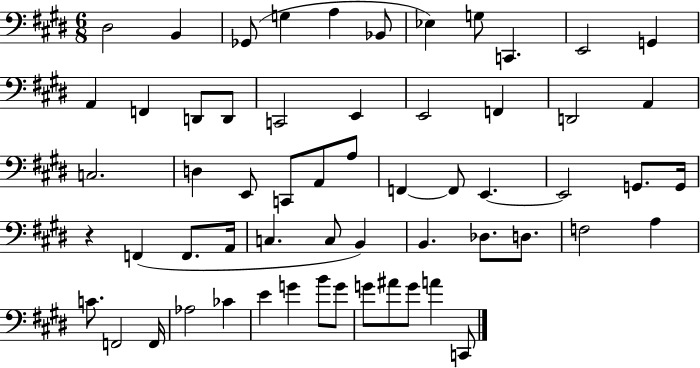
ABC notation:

X:1
T:
M:6/8
L:1/8
K:E clef=bass
D,4 B,,2 | (_G,, =G,2 A,2 _B,, | _E,2) =G, =C,,3 | E,,4 =G,,2 |
A,,2 =F,,2 =D,, =D,, | =C,,4 E,,2 | E,,4 =F,,2 | =D,,4 A,,2 |
=C,6 | =D,2 E,, =C,, A,, A, | =F,,2- =F,, E,,3- | E,,4 =G,,3/2 =G,,/2 |
z2 (=F,,2 =F,,3/2 A,,/2 | =C,3 =C, B,,2) | B,,3 _D,3/2 =D,3/2 | =F,4 A,2 |
=C3/2 =F,,4 =F,,/2 | _A,4 _C2 | E2 =G2 B =G | =G ^A =G =A2 =C,, |]